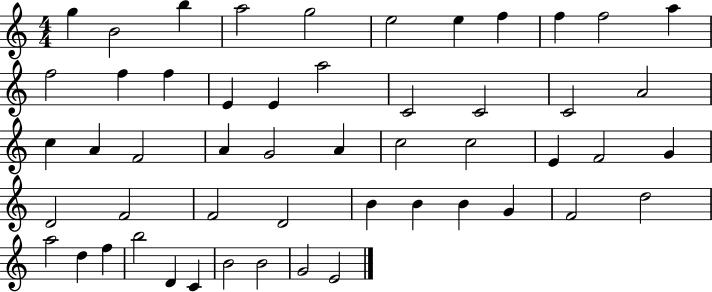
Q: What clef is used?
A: treble